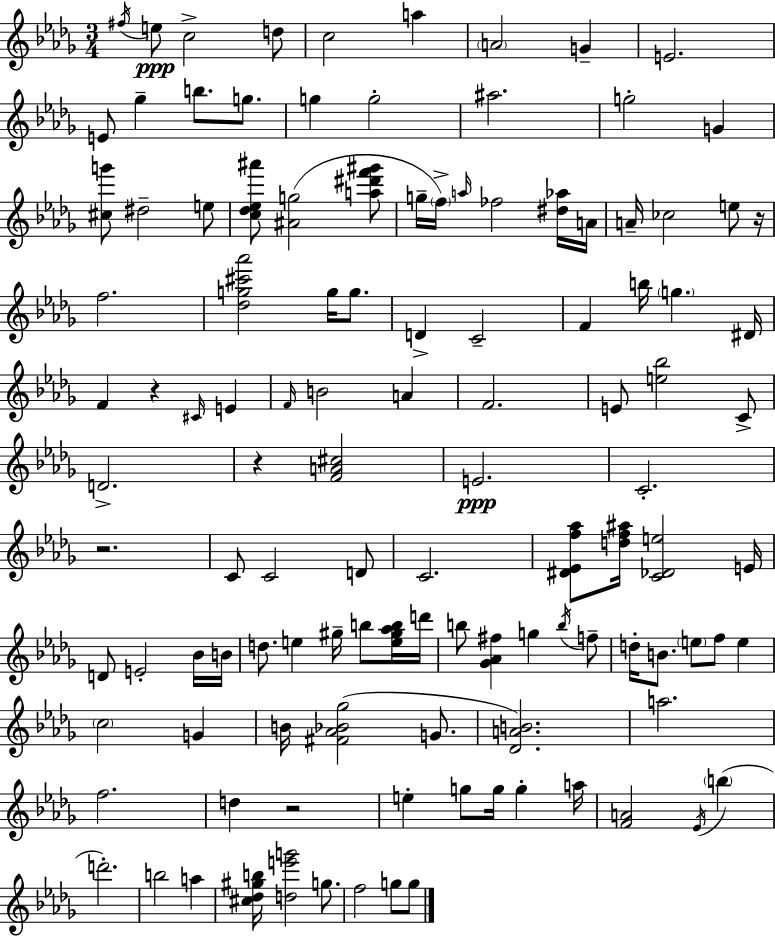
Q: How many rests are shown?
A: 5